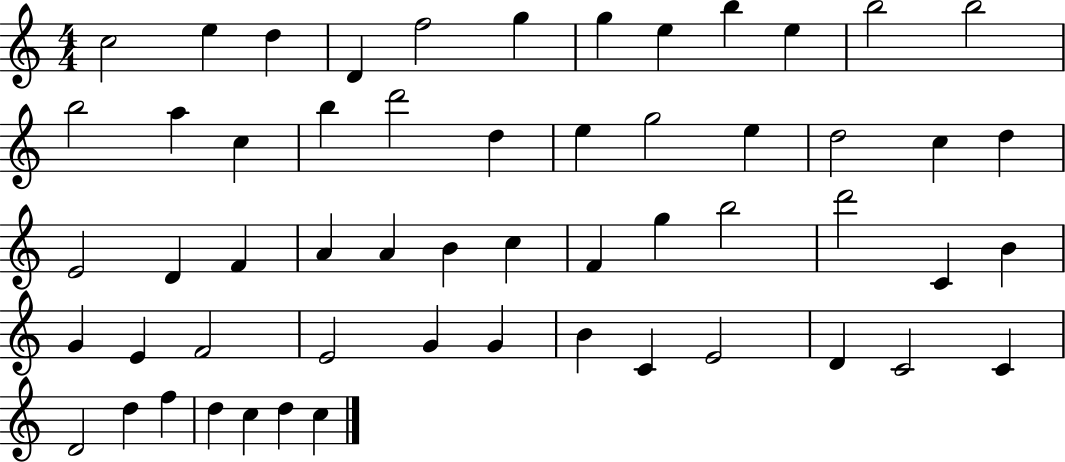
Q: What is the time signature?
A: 4/4